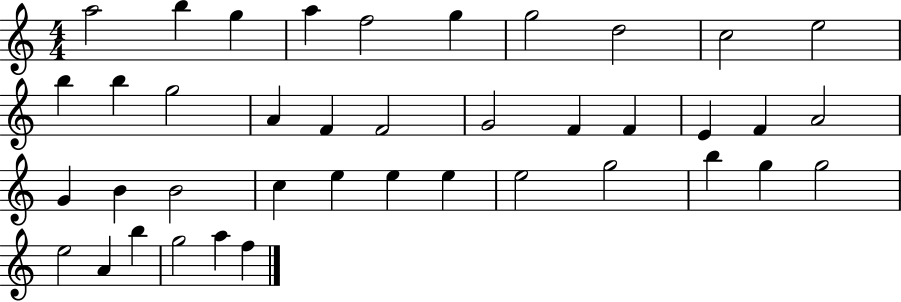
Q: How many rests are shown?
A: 0